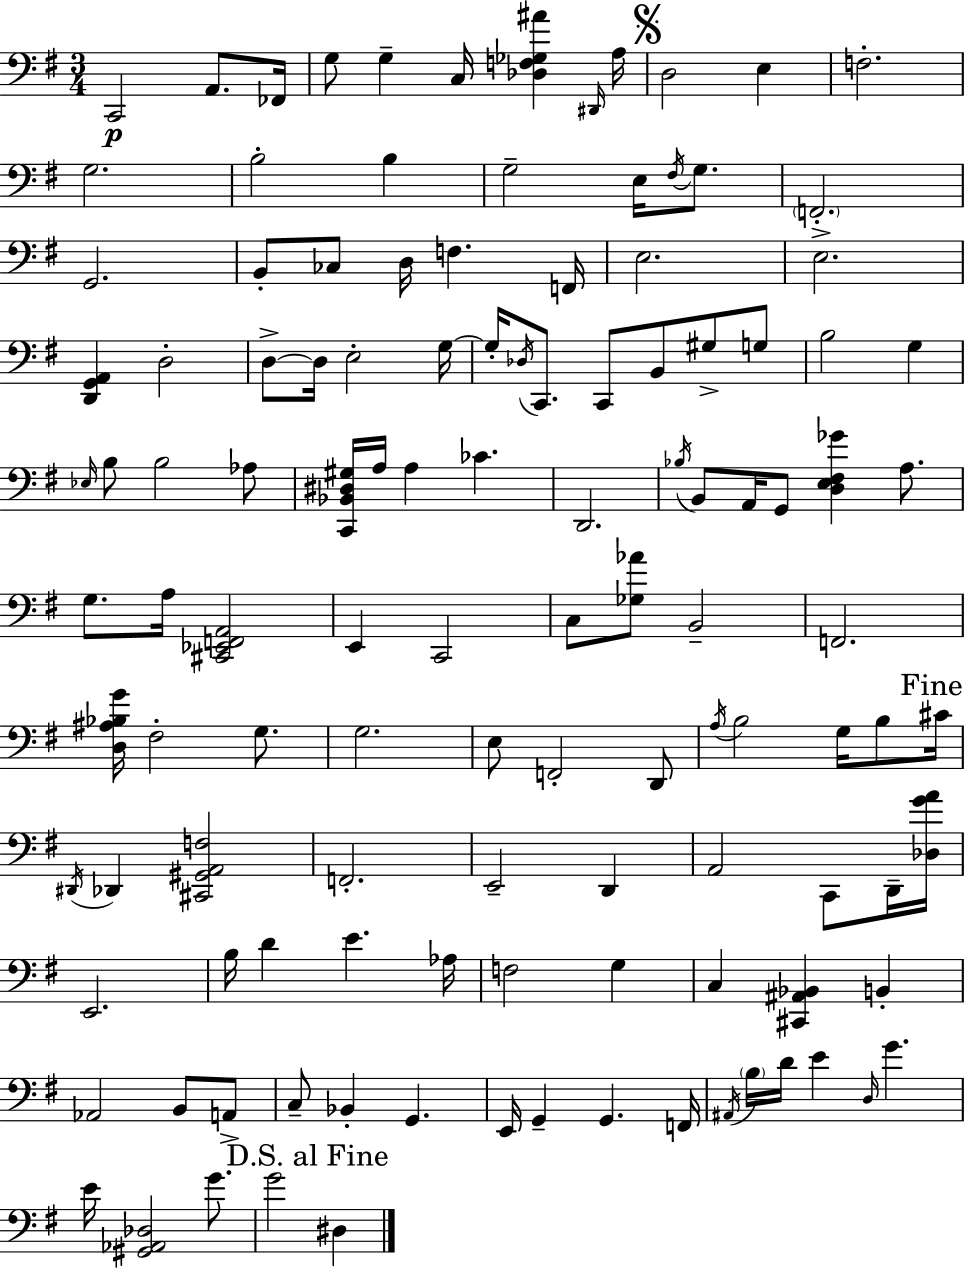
{
  \clef bass
  \numericTimeSignature
  \time 3/4
  \key e \minor
  c,2\p a,8. fes,16 | g8 g4-- c16 <des f ges ais'>4 \grace { dis,16 } a16 | \mark \markup { \musicglyph "scripts.segno" } d2 e4 | f2.-. | \break g2. | b2-. b4 | g2-- e16 \acciaccatura { fis16 } g8. | \parenthesize f,2.-. | \break g,2. | b,8-. ces8 d16 f4. f,16 | e2. | e2.-> | \break <d, g, a,>4 d2-. | d8->~ d16 e2-. g16~ | g16-. \acciaccatura { des16 } c,8. c,8 b,8 gis8-> g8 | b2 g4 | \break \grace { ees16 } b8 b2 aes8 | <c, bes, dis gis>16 a16 a4 ces'4. | d,2. | \acciaccatura { bes16 } b,8 a,16 g,8 <d e fis ges'>4 a8. | \break g8. a16 <cis, ees, f, a,>2 | e,4 c,2 | c8 <ges aes'>8 b,2-- | f,2. | \break <d ais bes g'>16 fis2-. g8. | g2. | e8 f,2-. d,8 | \acciaccatura { a16 } b2 g16 b8 cis'16 | \break \once \override Score.RehearsalMark.break-visibility = #begin-of-line-invisible \once \override Score.RehearsalMark.self-alignment-X = #RIGHT \mark "Fine" \acciaccatura { dis,16 } des,4 <cis, gis, a, f>2 | f,2.-. | e,2-- d,4 | a,2 c,8 d,16-- <des g' a'>16 | \break e,2. | b16 d'4 e'4. aes16 | f2 g4 | c4 <cis, ais, bes,>4 b,4-. | \break aes,2 b,8 a,8-> | c8-- bes,4-. g,4. | e,16 g,4-- g,4. f,16 | \acciaccatura { ais,16 } \parenthesize b16 d'16 e'4 \grace { d16 } g'4. | \break e'16 <gis, aes, des>2 g'8. | g'2 dis4 | \once \override Score.RehearsalMark.break-visibility = #begin-of-line-invisible \once \override Score.RehearsalMark.self-alignment-X = #RIGHT \mark "D.S. al Fine" \bar "|."
}